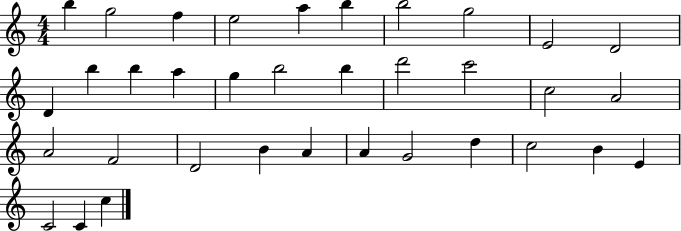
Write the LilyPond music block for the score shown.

{
  \clef treble
  \numericTimeSignature
  \time 4/4
  \key c \major
  b''4 g''2 f''4 | e''2 a''4 b''4 | b''2 g''2 | e'2 d'2 | \break d'4 b''4 b''4 a''4 | g''4 b''2 b''4 | d'''2 c'''2 | c''2 a'2 | \break a'2 f'2 | d'2 b'4 a'4 | a'4 g'2 d''4 | c''2 b'4 e'4 | \break c'2 c'4 c''4 | \bar "|."
}